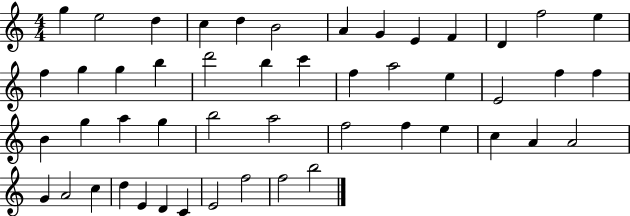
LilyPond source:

{
  \clef treble
  \numericTimeSignature
  \time 4/4
  \key c \major
  g''4 e''2 d''4 | c''4 d''4 b'2 | a'4 g'4 e'4 f'4 | d'4 f''2 e''4 | \break f''4 g''4 g''4 b''4 | d'''2 b''4 c'''4 | f''4 a''2 e''4 | e'2 f''4 f''4 | \break b'4 g''4 a''4 g''4 | b''2 a''2 | f''2 f''4 e''4 | c''4 a'4 a'2 | \break g'4 a'2 c''4 | d''4 e'4 d'4 c'4 | e'2 f''2 | f''2 b''2 | \break \bar "|."
}